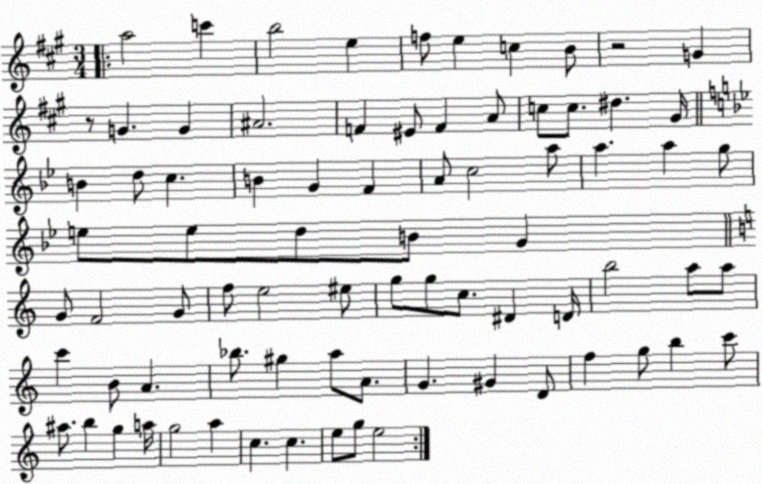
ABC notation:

X:1
T:
M:3/4
L:1/8
K:A
|: a4 =c'2 | b4 e2 | =f e2 =c2 B | z4 =G2 |
z =G3 =G2 | ^A6 | =F2 ^E =F2 A | =c =c3/2 ^d3 G/2 ||
K:Gm
=B2 d c3 | =B2 G2 F2 | A c4 a | a3 a2 g |
=e =e d =B G2 ||
K:C
G F4 G | f e4 ^e | g g c3/2 ^D2 =D/2 | b4 a a |
c'2 B A3 | _b3/2 ^g2 a A3/2 | G3 ^G2 D | f2 g b2 c' |
^a3/2 b2 g2 =a/2 | g4 a2 | c3 c3 | e g e4 :|